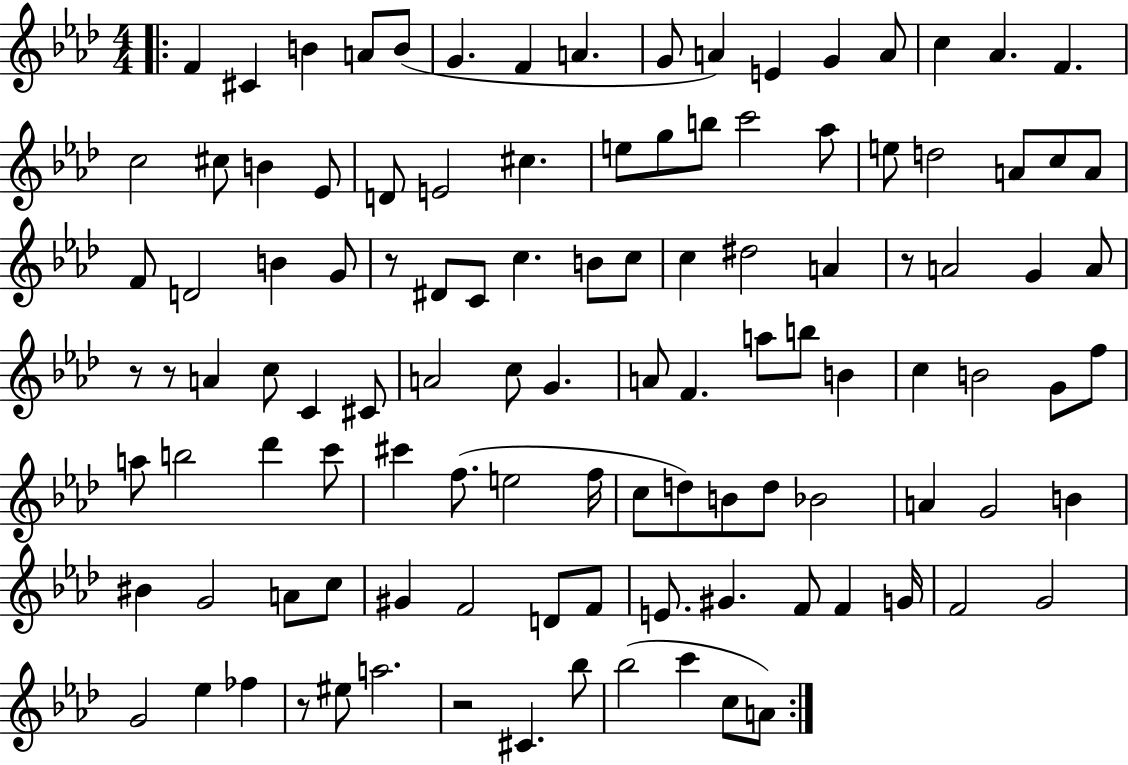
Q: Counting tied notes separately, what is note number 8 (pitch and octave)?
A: A4